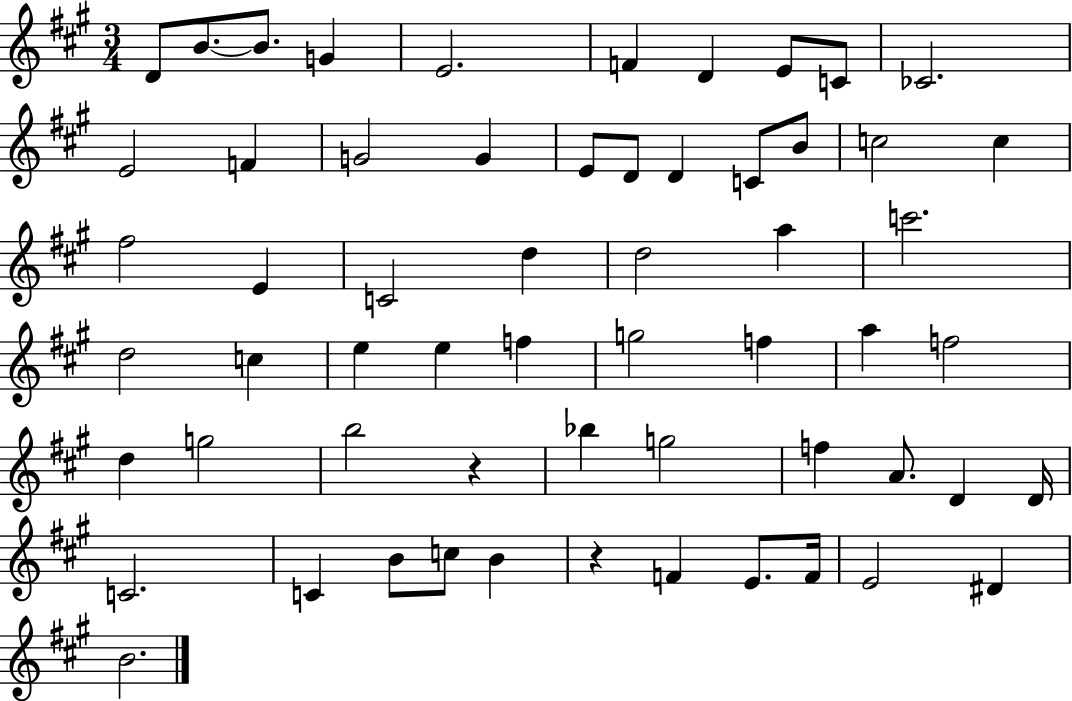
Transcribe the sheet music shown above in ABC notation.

X:1
T:
M:3/4
L:1/8
K:A
D B3/2- B3/2 =G2 | E6 | =F2 D2 E =C | _C6 |
E4 =F2 | =G4 =G2 | E D D2 =C B | =c4 =c2 |
f4 E2 | =C4 d2 | d4 a2 | =c'6 |
d4 =c2 | e2 e2 =f2 | =g4 =f2 | a2 =f4 |
d2 =g4 | b4 z2 | _b2 =g4 | =f2 A3/2 D2 D/2 |
=C6 | =C2 B =c B2 | z2 =F2 E3/2 =F/2 | E4 ^D2 |
B6 |]